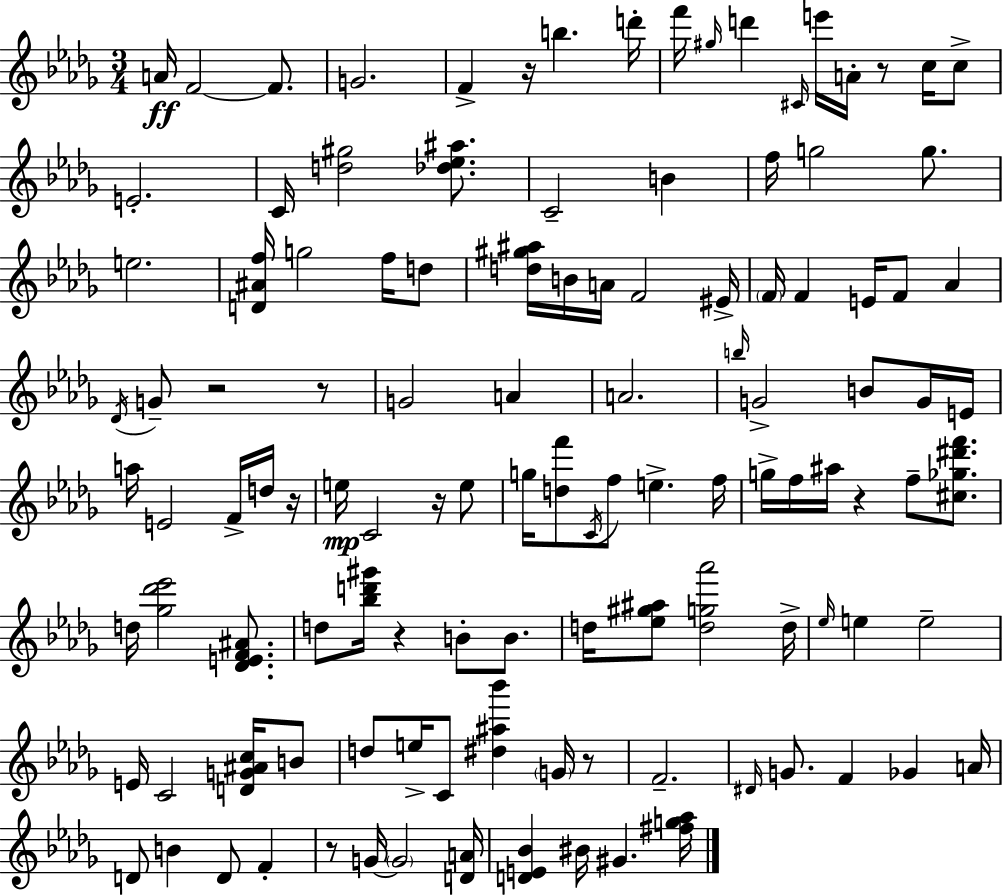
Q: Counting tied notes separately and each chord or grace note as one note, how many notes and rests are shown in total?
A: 117